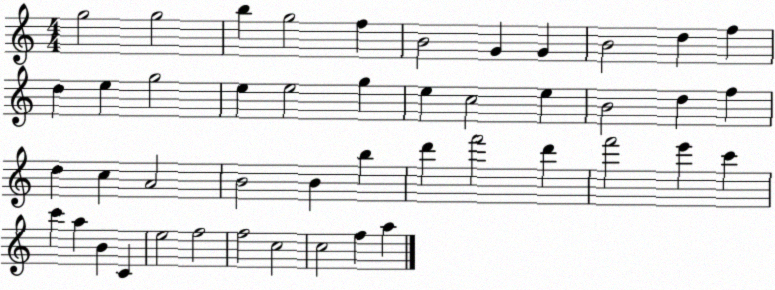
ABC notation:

X:1
T:
M:4/4
L:1/8
K:C
g4 g4 | b2 g4 f2 | B4 G2 G2 | B4 d2 f2 |
d2 e2 g4 | e2 e4 g2 | e2 c4 e2 | B4 d2 f2 |
d2 c2 A4 | B4 B2 b2 | d'2 f'4 d'2 | f'4 e'2 c'2 |
c'2 a2 B2 C2 | e4 f4 | f4 c4 | c4 f2 a2 |]